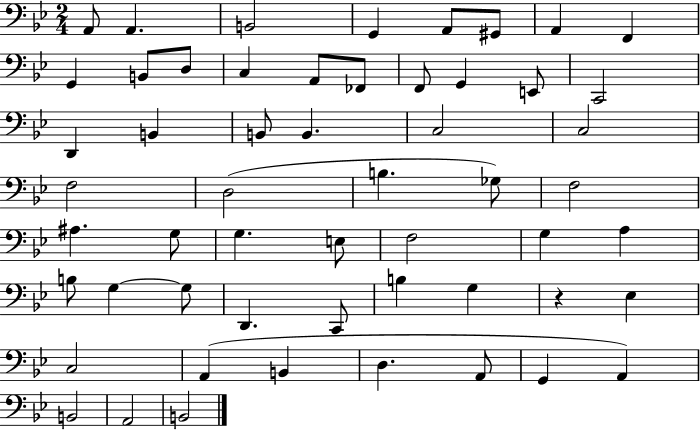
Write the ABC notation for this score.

X:1
T:
M:2/4
L:1/8
K:Bb clef=bass
A,, A,,3 | =B,,4 | G,,2 A,, ^G,, | A,,2 F,,2 |
G,,2 =B,, D, | C,2 A,, _F,, | F,, G,,2 =E,, | C,,4 |
D,,2 =B,,2 | =B,, =B,,3 | C,4 | C,4 |
F,4 | (D,4 | =B,3 _G,) | F,4 |
^A,3 G, | G,3 =E, | F,4 | G,2 A,2 |
=B, G,2- G, | D,,3 C,, | =B,2 G,2 | z2 E,2 |
C,4 | (A,,2 =B,,2 | D,3 A,, | G,,2 A,,2) |
=B,,4 | A,,4 | =B,,4 |]